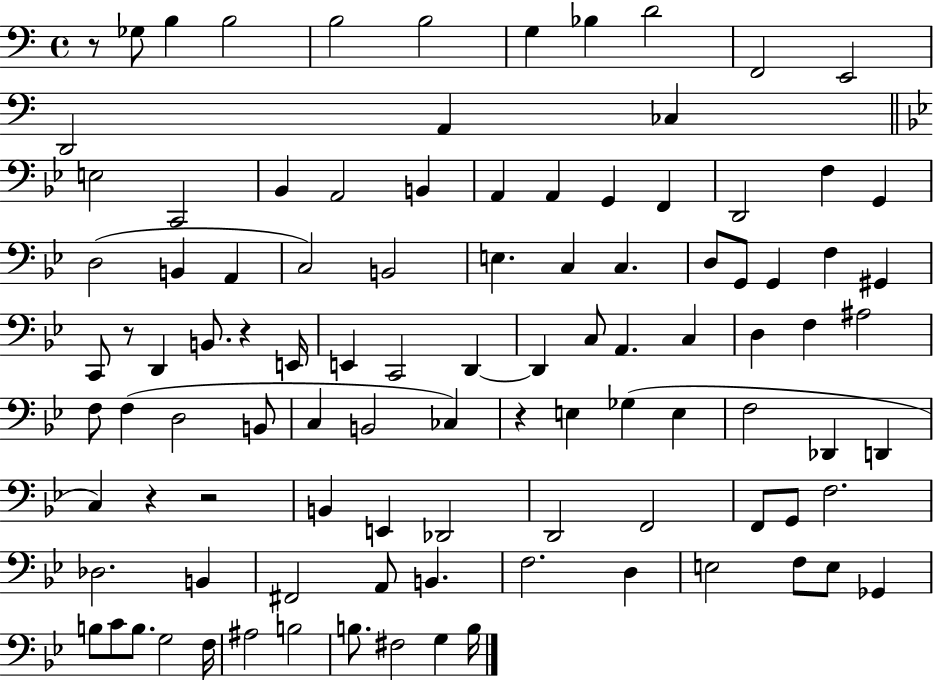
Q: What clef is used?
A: bass